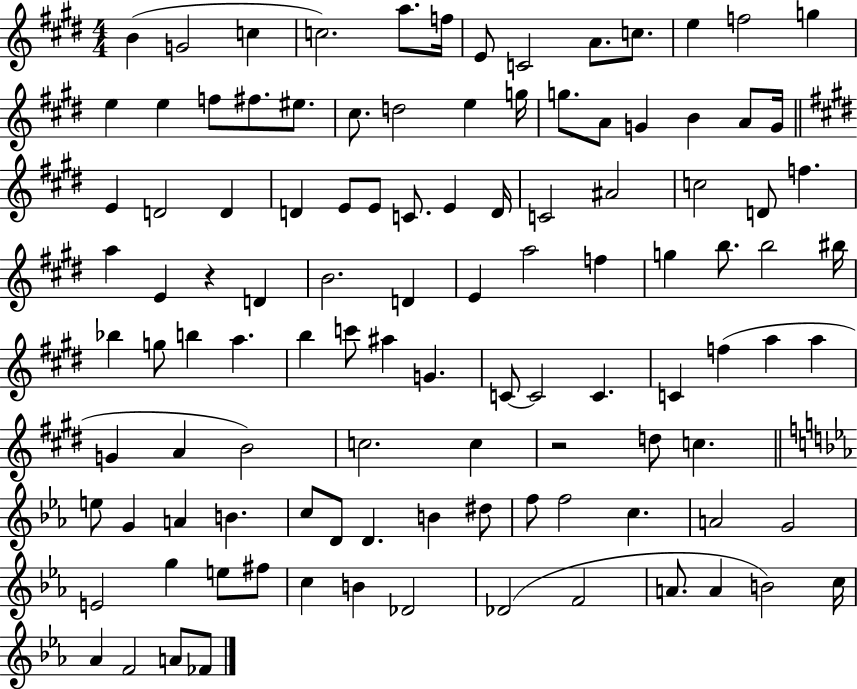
X:1
T:
M:4/4
L:1/8
K:E
(B2 =G4 =c2 | =c6) a3/2 =f/2 | E =C4 A3/2 =c3/2 | e2 =f4 =g2 |
e2 e2 =f ^f3/2 ^e3/2 | c3/2 =d4 e2 =g/2 | =g3/2 A =G2 B2 A =G/2 ||
K:E
E2 =D4 =D2 | =D2 E E =C3/2 E2 =D/2 | =C4 ^A4 | =c4 =D =f3 |
a2 E2 z2 =D2 | B6 =D2 | E2 a4 =f2 | =g2 b3/2 b4 ^b/2 |
_b2 =g =b2 a3 | b2 =c' ^a2 =G3 | =C- =C4 =C3 | =C2 (=f2 a2 a2 |
=G2 A2 B4) | =c6 =c2 | z4 =d =c3 ||
K:Eb
=e G2 =A2 =B3 | c D D3 =B2 ^d | f f4 c3 | =A4 G4 |
=E4 g2 =e ^f | c2 =B2 _D4 | (_D4 F4 | =A3/2 =A2 =B4) c/2 |
A2 F4 =A _F |]